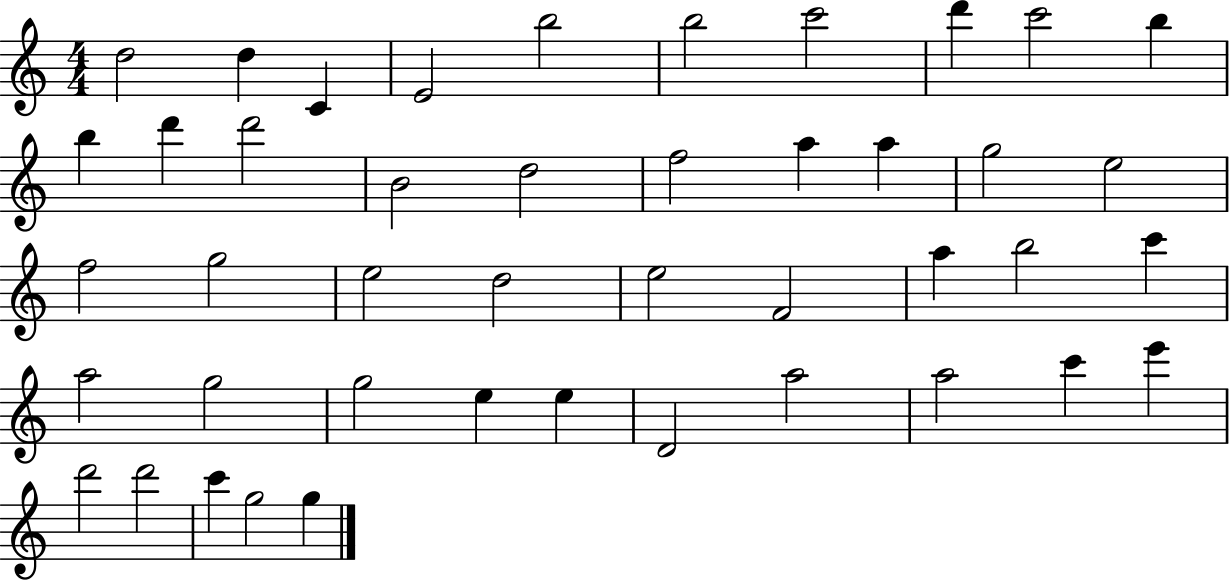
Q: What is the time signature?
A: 4/4